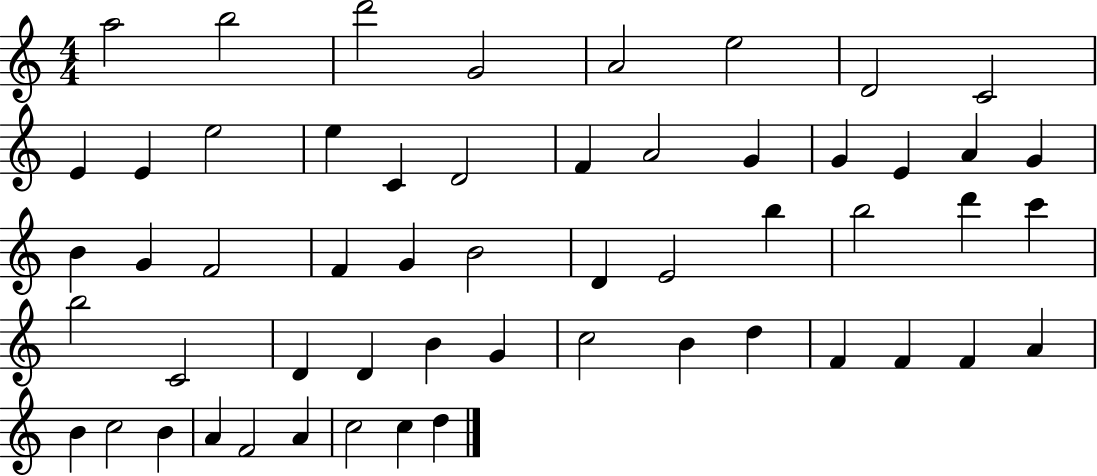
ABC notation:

X:1
T:
M:4/4
L:1/8
K:C
a4 b4 | d'4 G4 | A4 e4 | D4 C4 |
E2 E2 e4 | e2 C2 D4 | F2 A4 G2 | G2 E2 A2 G2 |
B2 G2 F4 | F2 G2 B4 | D2 E4 b2 | b4 d'2 c'2 |
b4 C4 | D2 D2 B2 G2 | c4 B2 d2 | F2 F2 F2 A2 |
B2 c4 B2 | A2 F4 A2 | c4 c2 d2 |]